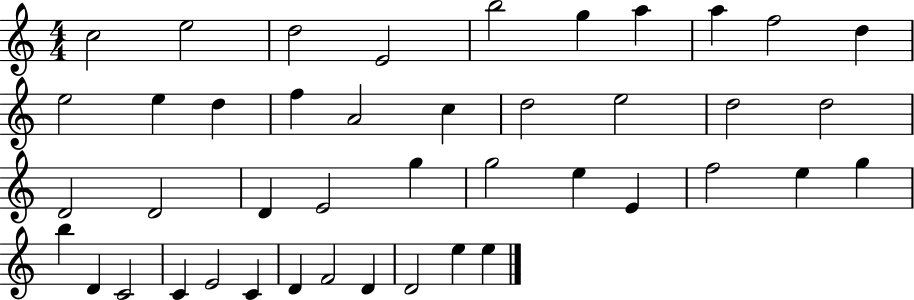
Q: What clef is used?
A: treble